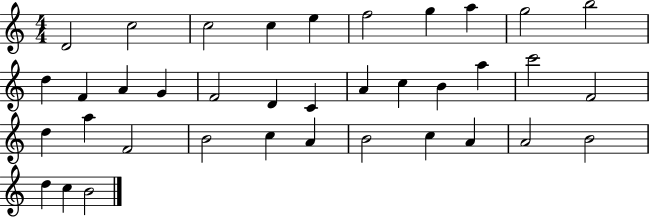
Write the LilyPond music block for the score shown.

{
  \clef treble
  \numericTimeSignature
  \time 4/4
  \key c \major
  d'2 c''2 | c''2 c''4 e''4 | f''2 g''4 a''4 | g''2 b''2 | \break d''4 f'4 a'4 g'4 | f'2 d'4 c'4 | a'4 c''4 b'4 a''4 | c'''2 f'2 | \break d''4 a''4 f'2 | b'2 c''4 a'4 | b'2 c''4 a'4 | a'2 b'2 | \break d''4 c''4 b'2 | \bar "|."
}